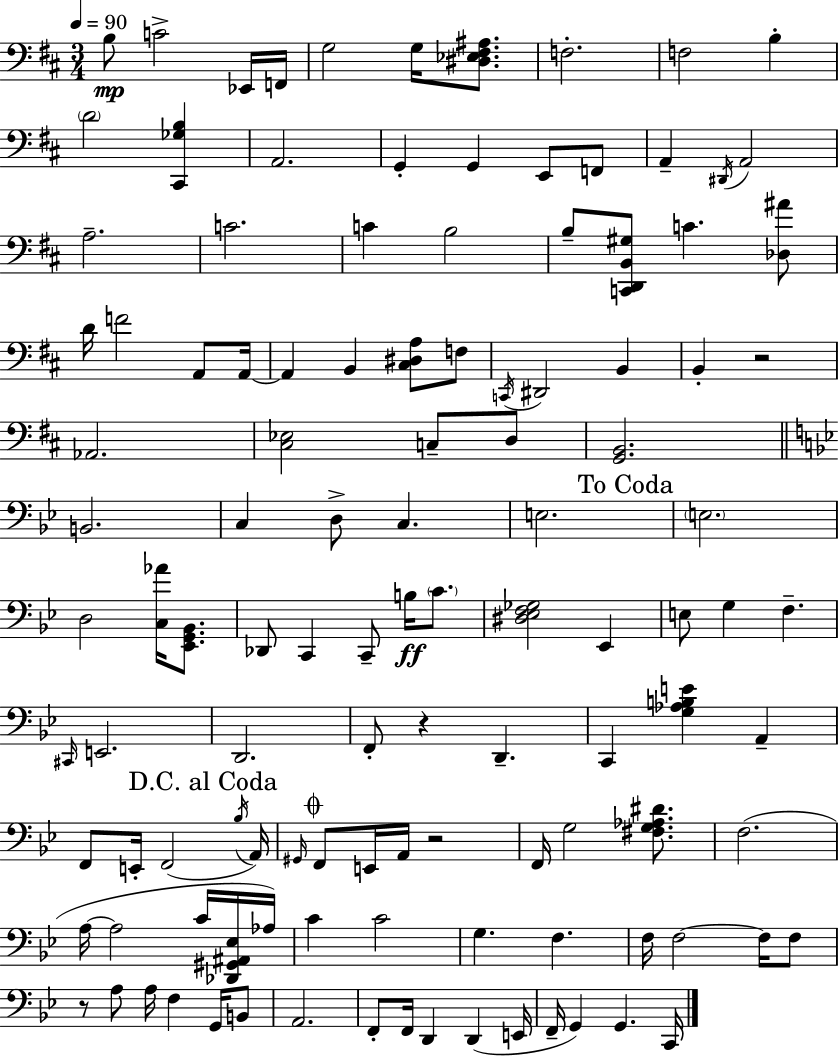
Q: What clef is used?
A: bass